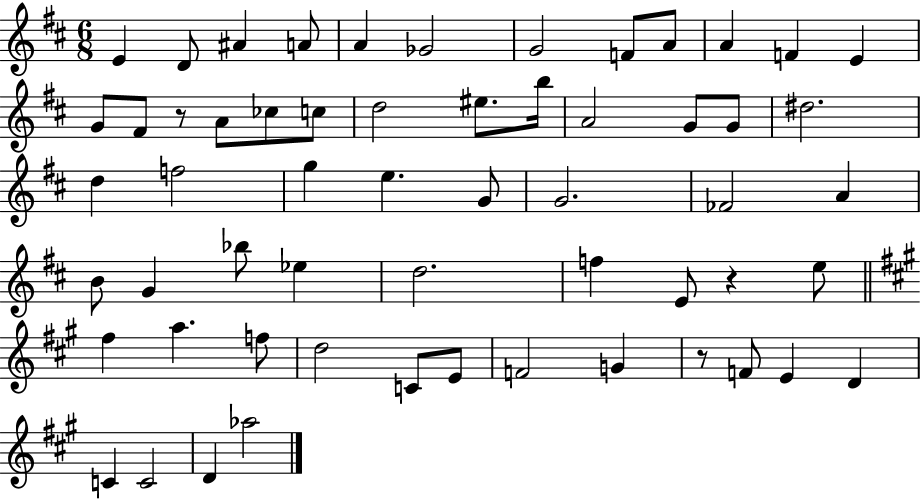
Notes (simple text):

E4/q D4/e A#4/q A4/e A4/q Gb4/h G4/h F4/e A4/e A4/q F4/q E4/q G4/e F#4/e R/e A4/e Cb5/e C5/e D5/h E#5/e. B5/s A4/h G4/e G4/e D#5/h. D5/q F5/h G5/q E5/q. G4/e G4/h. Fb4/h A4/q B4/e G4/q Bb5/e Eb5/q D5/h. F5/q E4/e R/q E5/e F#5/q A5/q. F5/e D5/h C4/e E4/e F4/h G4/q R/e F4/e E4/q D4/q C4/q C4/h D4/q Ab5/h